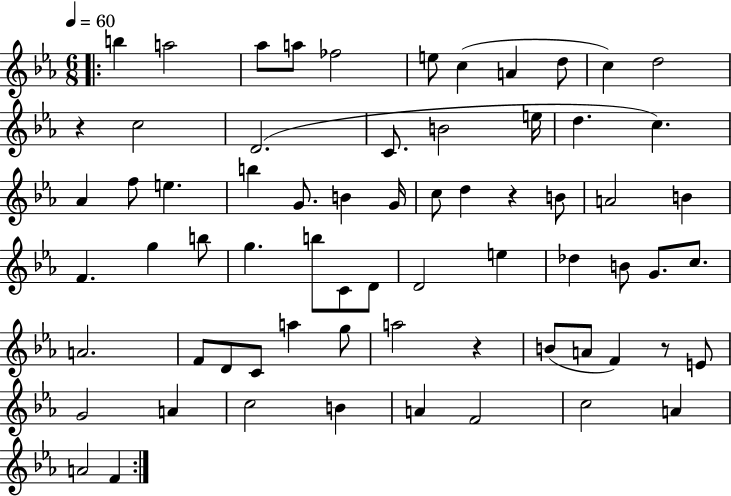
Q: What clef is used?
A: treble